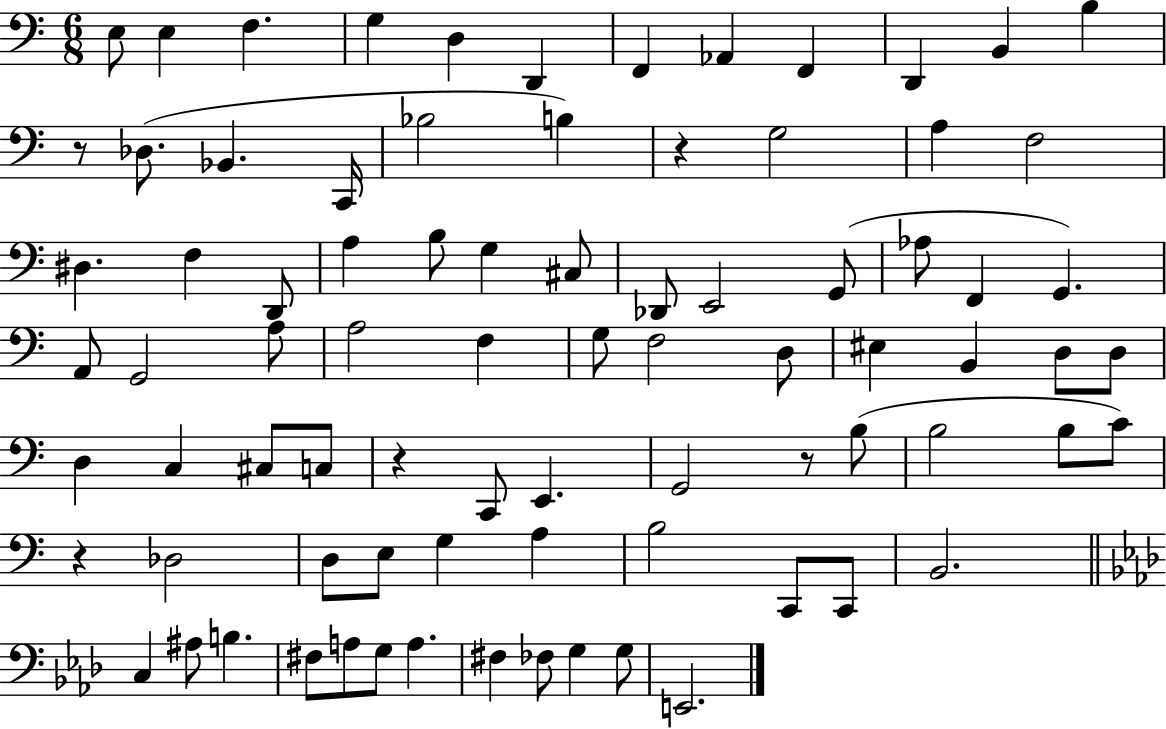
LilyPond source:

{
  \clef bass
  \numericTimeSignature
  \time 6/8
  \key c \major
  e8 e4 f4. | g4 d4 d,4 | f,4 aes,4 f,4 | d,4 b,4 b4 | \break r8 des8.( bes,4. c,16 | bes2 b4) | r4 g2 | a4 f2 | \break dis4. f4 d,8 | a4 b8 g4 cis8 | des,8 e,2 g,8( | aes8 f,4 g,4.) | \break a,8 g,2 a8 | a2 f4 | g8 f2 d8 | eis4 b,4 d8 d8 | \break d4 c4 cis8 c8 | r4 c,8 e,4. | g,2 r8 b8( | b2 b8 c'8) | \break r4 des2 | d8 e8 g4 a4 | b2 c,8 c,8 | b,2. | \break \bar "||" \break \key aes \major c4 ais8 b4. | fis8 a8 g8 a4. | fis4 fes8 g4 g8 | e,2. | \break \bar "|."
}